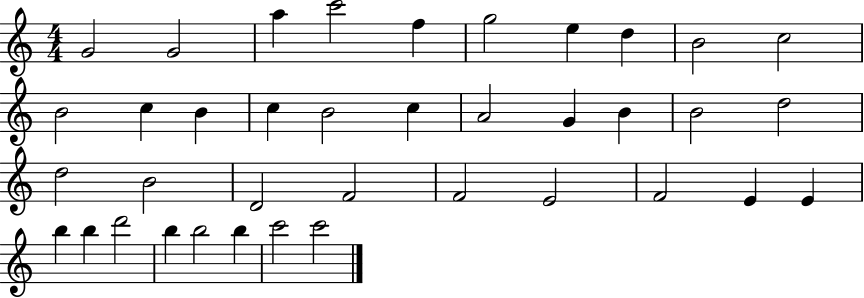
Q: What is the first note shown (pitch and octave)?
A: G4